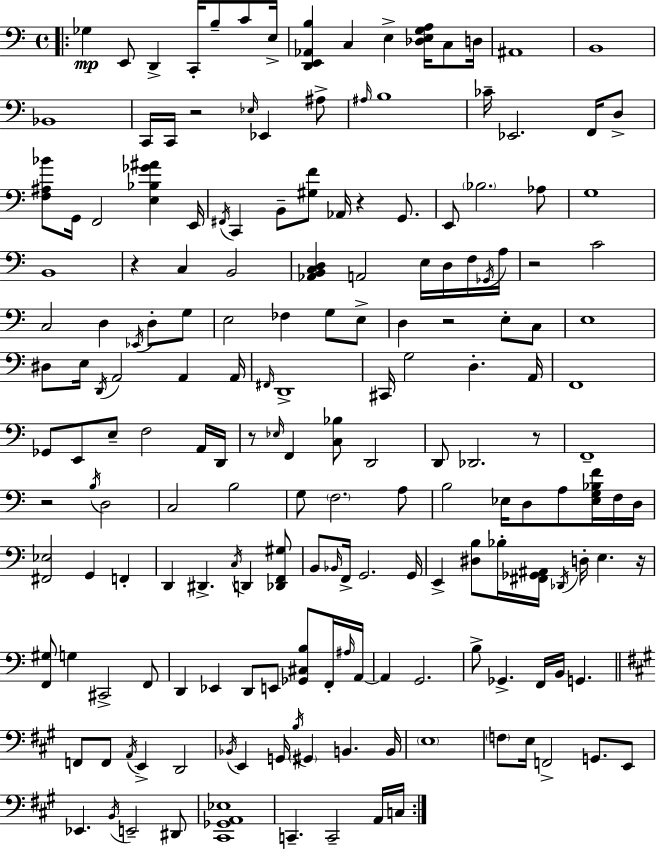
{
  \clef bass
  \time 4/4
  \defaultTimeSignature
  \key c \major
  \repeat volta 2 { \bar ".|:" ges4\mp e,8 d,4-> c,16-. b8-- c'8 e16-> | <d, e, aes, b>4 c4 e4-> <des e g a>16 c8 d16 | ais,1 | b,1 | \break bes,1 | c,16 c,16 r2 \grace { ees16 } ees,4 ais8-> | \grace { ais16 } b1 | ces'16-- ees,2. f,16 d8-> | \break <f ais bes'>8 g,16 f,2 <e bes ges' ais'>4 e,16 | \acciaccatura { fis,16 } c,4 b,8-- <gis f'>8 aes,16 r4 g,8. | e,8 \parenthesize bes2. aes8 | g1 | \break b,1 | r4 c4 b,2 | <aes, b, c d>4 a,2 e16 d16 f16 \acciaccatura { ges,16 } a16 | r2 c'2 | \break c2 d4 \acciaccatura { ees,16 } d8-. g8 | e2 fes4 g8 e8-> | d4 r2 e8-. c8 | e1 | \break dis8 e16 \acciaccatura { d,16 } a,2 a,4 a,16 | \grace { fis,16 } d,1-> | cis,16 g2 d4.-. a,16 | f,1 | \break ges,8 e,8 e8-- f2 a,16 d,16 | r8 \grace { ees16 } f,4 <c bes>8 d,2 | d,8 des,2. r8 | f,1-- | \break r2 \acciaccatura { b16 } d2 | c2 b2 | g8 \parenthesize f2. a8 | b2 ees16 d8 a8 <ees g bes f'>16 f16 d16 | \break <fis, ees>2 g,4 f,4-. | d,4 dis,4.-> \acciaccatura { c16 } d,4 <des, f, gis>8 | b,8 \grace { bes,16 } f,16-> g,2. g,16 | e,4-> <dis b>8 bes16-. <fis, ges, ais,>16 \acciaccatura { des,16 } d16-. e4. r16 | \break <f, gis>8 g4 cis,2-> f,8 | d,4 ees,4 d,8 e,8 <ges, cis b>8 f,16-. \grace { ais16 } a,16~ | a,4 g,2. | b8-> ges,4.-> f,16 b,16 g,4. | \break \bar "||" \break \key a \major f,8 f,8 \acciaccatura { a,16 } e,4-> d,2 | \acciaccatura { bes,16 } e,4 g,16 \acciaccatura { b16 } \parenthesize gis,4 b,4. b,16 | \parenthesize e1 | \parenthesize f8 e16 f,2-> g,8. e,8 | \break ees,4. \acciaccatura { b,16 } e,2-- dis,8 | <cis, ges, a, ees>1 | c,4.-- c,2-- a,16 c16 | }
}